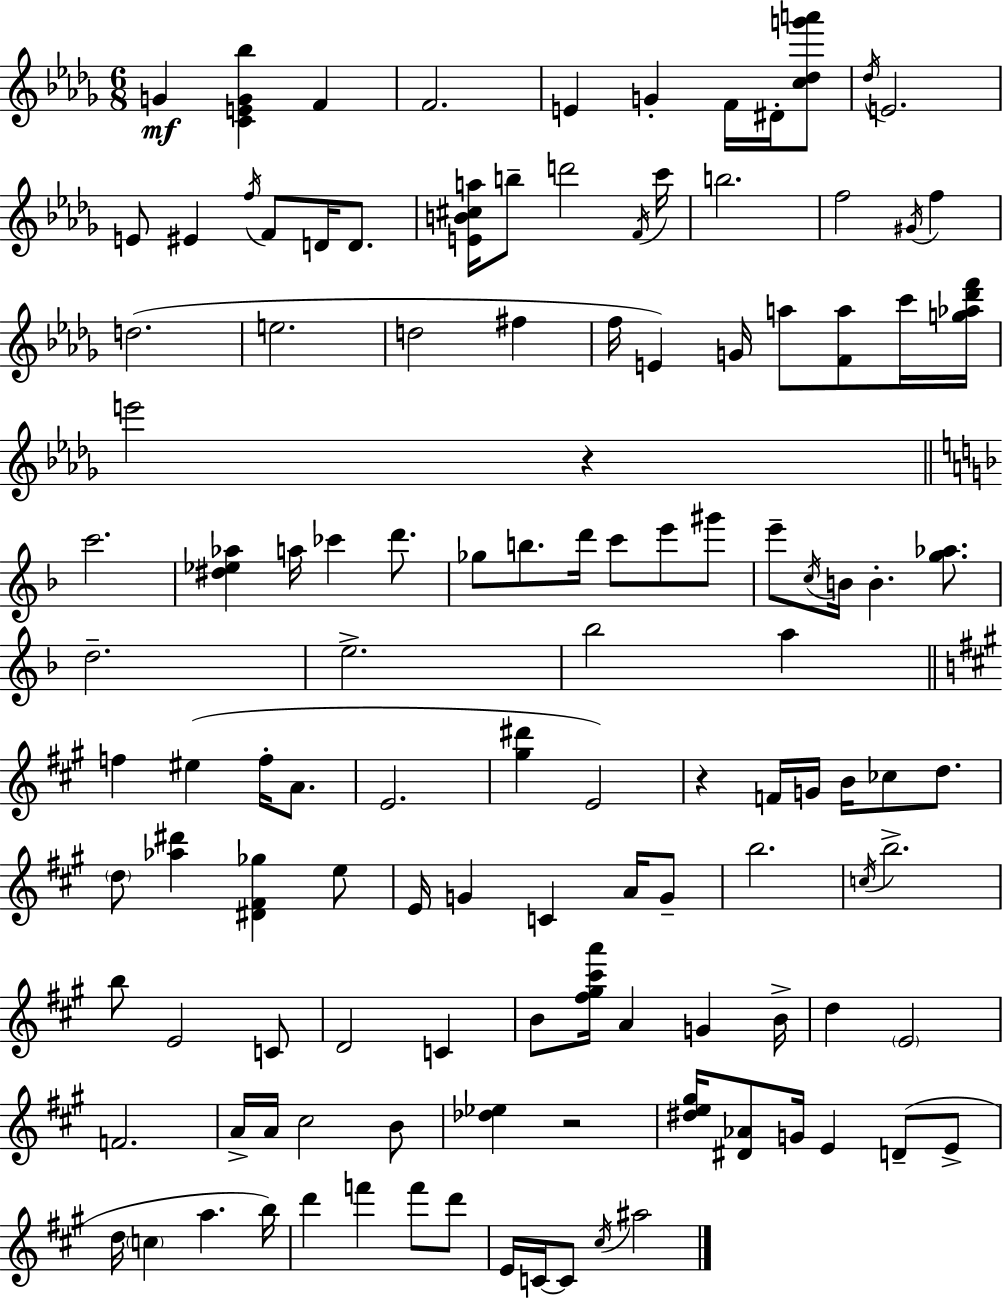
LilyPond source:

{
  \clef treble
  \numericTimeSignature
  \time 6/8
  \key bes \minor
  g'4\mf <c' e' g' bes''>4 f'4 | f'2. | e'4 g'4-. f'16 dis'16-. <c'' des'' g''' a'''>8 | \acciaccatura { des''16 } e'2. | \break e'8 eis'4 \acciaccatura { f''16 } f'8 d'16 d'8. | <e' b' cis'' a''>16 b''8-- d'''2 \acciaccatura { f'16 } c'''16 | b''2. | f''2 \acciaccatura { gis'16 } f''4 | \break d''2.( | e''2. | d''2 fis''4 | f''16 e'4) g'16 a''8 <f' a''>8 c'''16 <g'' aes'' des''' f'''>16 | \break e'''2 r4 | \bar "||" \break \key d \minor c'''2. | <dis'' ees'' aes''>4 a''16 ces'''4 d'''8. | ges''8 b''8. d'''16 c'''8 e'''8 gis'''8 | e'''8-- \acciaccatura { c''16 } b'16 b'4.-. <g'' aes''>8. | \break d''2.-- | e''2.-> | bes''2 a''4 | \bar "||" \break \key a \major f''4 eis''4( f''16-. a'8. | e'2. | <gis'' dis'''>4 e'2) | r4 f'16 g'16 b'16 ces''8 d''8. | \break \parenthesize d''8 <aes'' dis'''>4 <dis' fis' ges''>4 e''8 | e'16 g'4 c'4 a'16 g'8-- | b''2. | \acciaccatura { c''16 } b''2.-> | \break b''8 e'2 c'8 | d'2 c'4 | b'8 <fis'' gis'' cis''' a'''>16 a'4 g'4 b'16-> | d''4 \parenthesize e'2 | \break f'2. | a'16-> a'16 cis''2 b'8 | <des'' ees''>4 r2 | <dis'' e'' gis''>16 <dis' aes'>8 g'16 e'4 d'8--( e'8-> | \break d''16 \parenthesize c''4 a''4. b''16) | d'''4 f'''4 f'''8 d'''8 | e'16 c'16~ c'8 \acciaccatura { cis''16 } ais''2 | \bar "|."
}